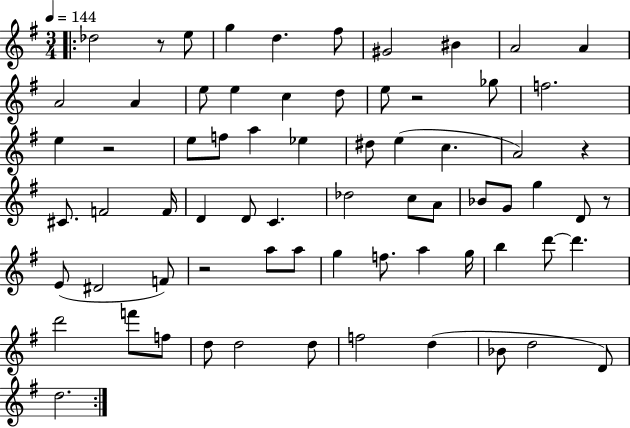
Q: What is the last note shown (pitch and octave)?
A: D5